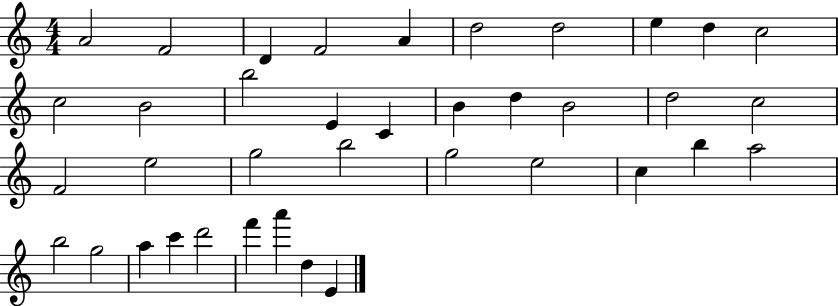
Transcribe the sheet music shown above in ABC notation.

X:1
T:
M:4/4
L:1/8
K:C
A4 F4 | D2 F4 A2 | d4 d4 | e2 d2 c4 |
c4 B4 | b4 E2 C2 | B2 d2 B4 | d4 c4 |
F4 e4 | g4 b4 | g4 e4 | c2 b2 a4 |
b4 g4 | a2 c'2 d'4 | f'2 a'2 d2 E2 |]